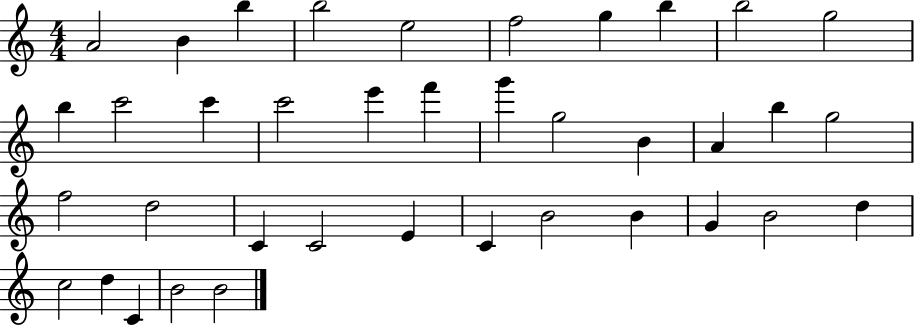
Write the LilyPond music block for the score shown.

{
  \clef treble
  \numericTimeSignature
  \time 4/4
  \key c \major
  a'2 b'4 b''4 | b''2 e''2 | f''2 g''4 b''4 | b''2 g''2 | \break b''4 c'''2 c'''4 | c'''2 e'''4 f'''4 | g'''4 g''2 b'4 | a'4 b''4 g''2 | \break f''2 d''2 | c'4 c'2 e'4 | c'4 b'2 b'4 | g'4 b'2 d''4 | \break c''2 d''4 c'4 | b'2 b'2 | \bar "|."
}